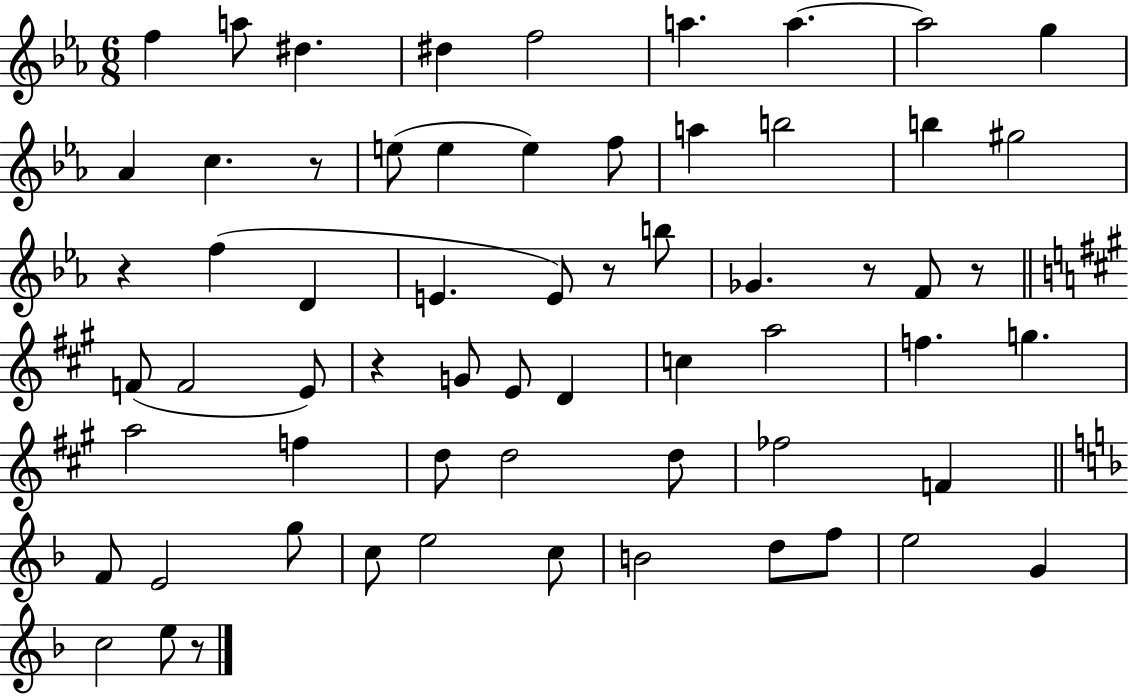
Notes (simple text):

F5/q A5/e D#5/q. D#5/q F5/h A5/q. A5/q. A5/h G5/q Ab4/q C5/q. R/e E5/e E5/q E5/q F5/e A5/q B5/h B5/q G#5/h R/q F5/q D4/q E4/q. E4/e R/e B5/e Gb4/q. R/e F4/e R/e F4/e F4/h E4/e R/q G4/e E4/e D4/q C5/q A5/h F5/q. G5/q. A5/h F5/q D5/e D5/h D5/e Fb5/h F4/q F4/e E4/h G5/e C5/e E5/h C5/e B4/h D5/e F5/e E5/h G4/q C5/h E5/e R/e